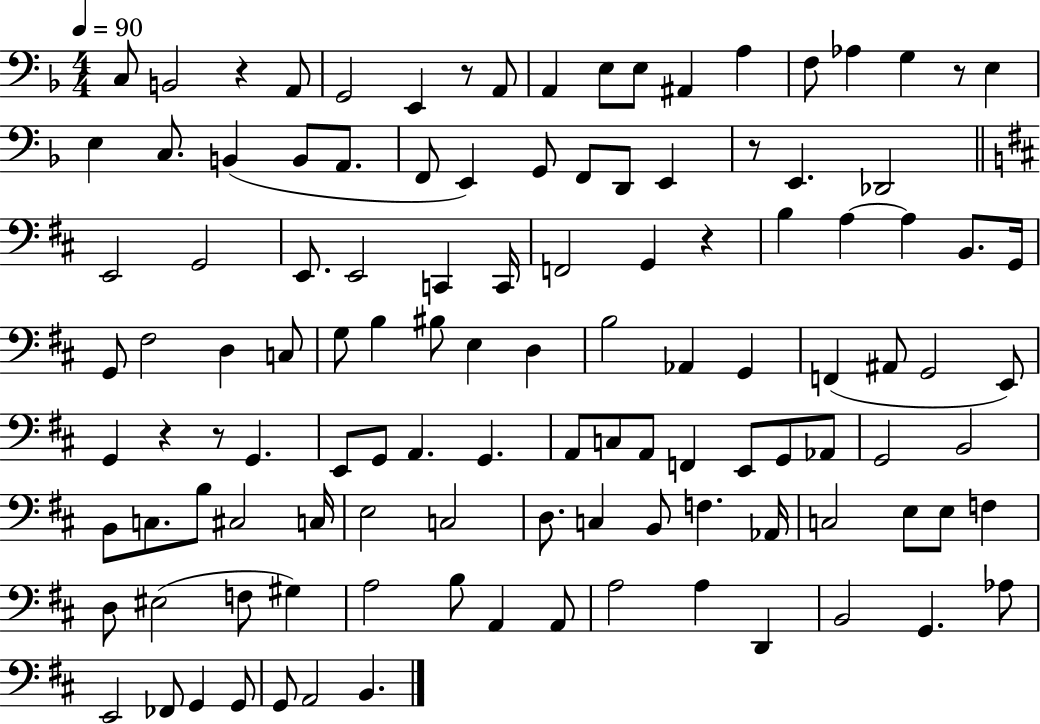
{
  \clef bass
  \numericTimeSignature
  \time 4/4
  \key f \major
  \tempo 4 = 90
  c8 b,2 r4 a,8 | g,2 e,4 r8 a,8 | a,4 e8 e8 ais,4 a4 | f8 aes4 g4 r8 e4 | \break e4 c8. b,4( b,8 a,8. | f,8 e,4) g,8 f,8 d,8 e,4 | r8 e,4. des,2 | \bar "||" \break \key b \minor e,2 g,2 | e,8. e,2 c,4 c,16 | f,2 g,4 r4 | b4 a4~ a4 b,8. g,16 | \break g,8 fis2 d4 c8 | g8 b4 bis8 e4 d4 | b2 aes,4 g,4 | f,4( ais,8 g,2 e,8) | \break g,4 r4 r8 g,4. | e,8 g,8 a,4. g,4. | a,8 c8 a,8 f,4 e,8 g,8 aes,8 | g,2 b,2 | \break b,8 c8. b8 cis2 c16 | e2 c2 | d8. c4 b,8 f4. aes,16 | c2 e8 e8 f4 | \break d8 eis2( f8 gis4) | a2 b8 a,4 a,8 | a2 a4 d,4 | b,2 g,4. aes8 | \break e,2 fes,8 g,4 g,8 | g,8 a,2 b,4. | \bar "|."
}